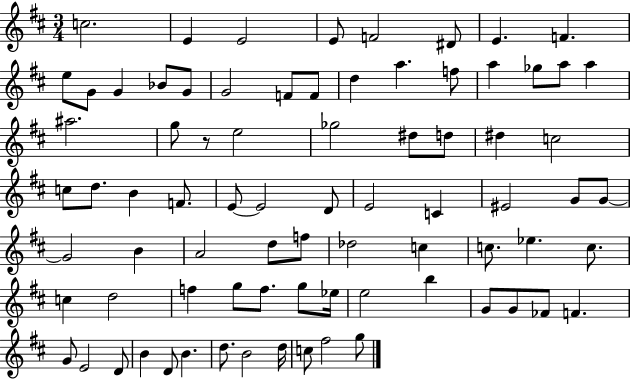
X:1
T:
M:3/4
L:1/8
K:D
=c6 | E2 E4 | E =F4 ^D | E3 =F3 |
e G G2 _B G | G4 =F =F | d2 a3 =f | a2 _g a a2 |
^a6 | g z e4 | _g4 ^d =d | ^d2 =c4 |
=c d3/2 B2 =F3/2 | E- E4 D | E4 =C2 | ^E4 G G- |
G4 B2 | A4 d =f | _d4 =c2 | =c3/2 _e3 =c3/2 |
=c2 d4 | =f2 g =f3/2 g _e/2 | e4 b2 | G G _F =F3 |
G E4 D | B2 D B3 | d3/2 B4 d/2 | =c f4 g |]